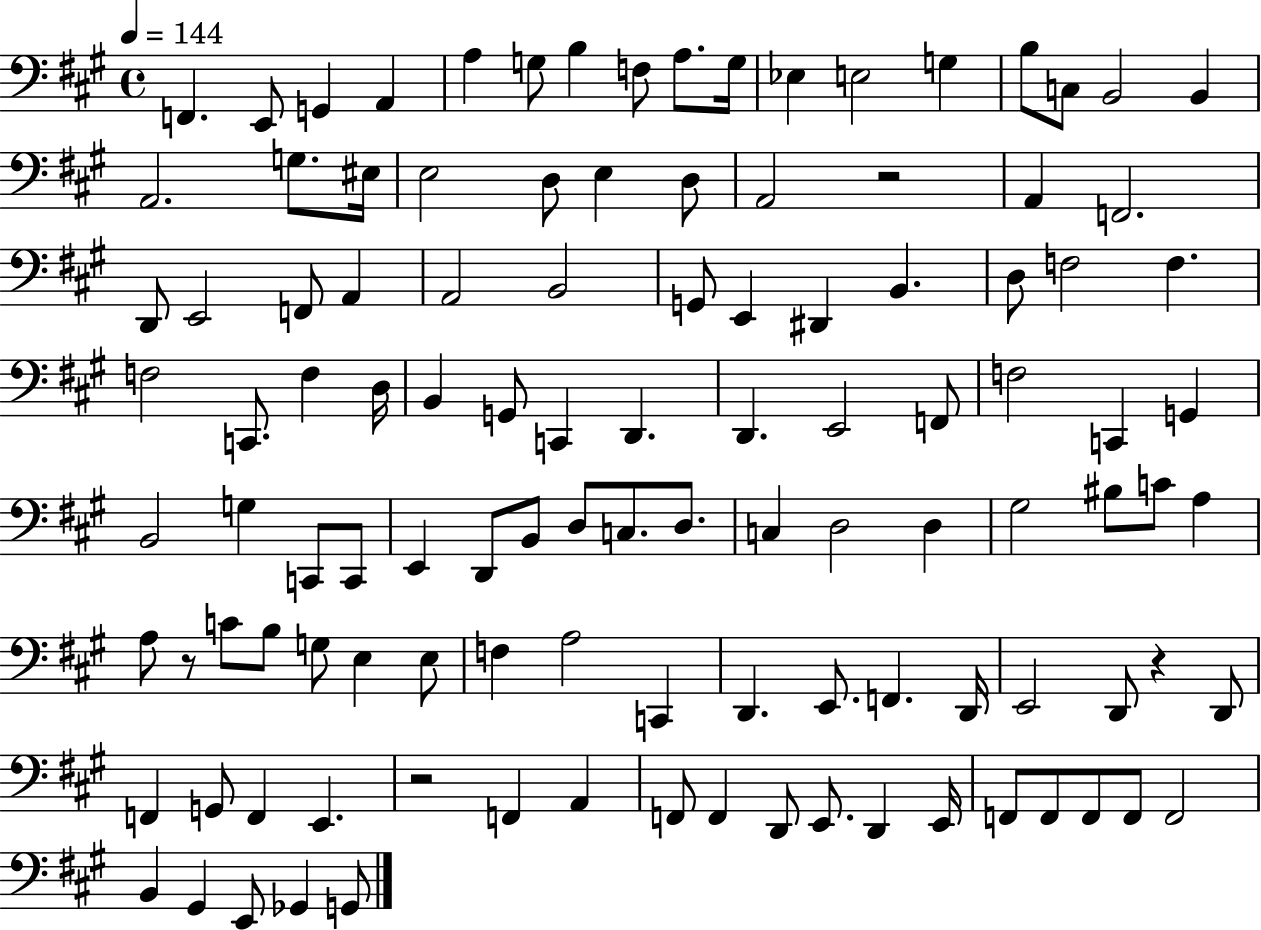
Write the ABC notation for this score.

X:1
T:
M:C
L:1/8
Q:1/4=144
K:A clef=bass
=F,,3 E,, =G,,2 A,,2 | A,2 =G, B,2 =F, A,3/2 =G,/2 | _E,2 =E,4 =G,2 | B, =C, B,,4 B,,2 |
A,,6 =G,3/2 ^E,/2 | E,4 D, E,2 D, | A,,4 z4 | A,,2 =F,,6 |
D,, E,,4 =F,, A,,2 | A,,4 B,,4 | =G,, E,,2 ^D,,2 B,,3 | D, =F,4 =F,3 |
=F,4 =C,,3/2 =F,2 D,/2 | B,,2 =G,, =C,,2 D,,3 | D,,3 E,,4 =F,, | =F,4 =C,,2 =G,,2 |
B,,4 =G,2 =C,, =C,, | E,,2 D,, B,, D, =C,3/2 D,3/2 | =C,2 D,4 D,2 | G,4 ^B, =C A,2 |
A, z =C B, =G, E,2 E, | =F,2 A,4 =C,,2 | D,,3 E,,3/2 =F,,3 D,,/2 | E,,4 D,, z2 D,, |
=F,,2 =G,, =F,,2 E,,3 | z4 =F,,2 A,,2 | =F,, =F,,2 D,, E,,3/2 D,,2 E,,/2 | =F,, =F,, =F,, =F,, =F,,4 |
B,,2 G,,2 E,, _G,,2 =G,, |]